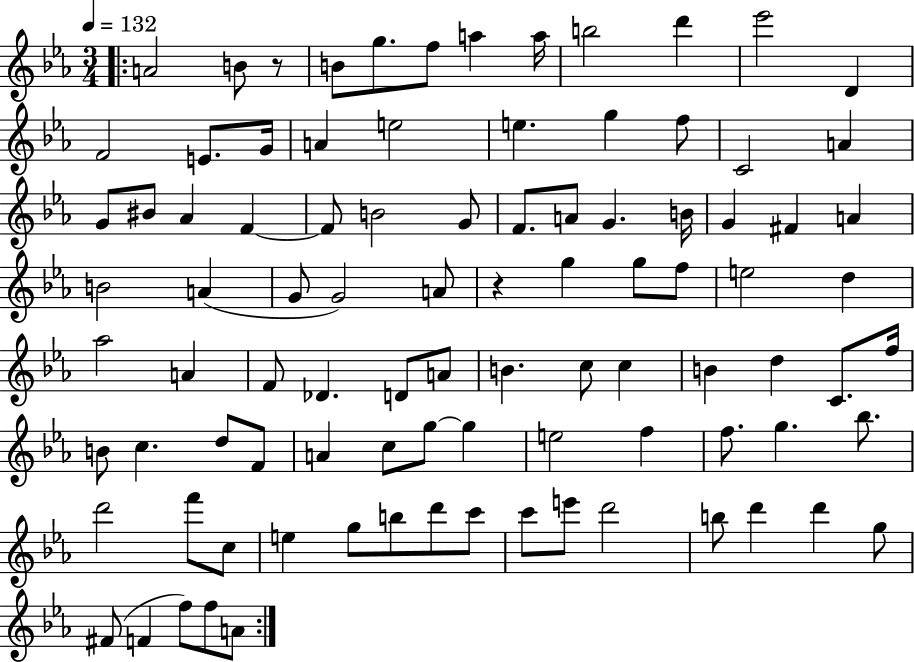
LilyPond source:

{
  \clef treble
  \numericTimeSignature
  \time 3/4
  \key ees \major
  \tempo 4 = 132
  \repeat volta 2 { \bar ".|:" a'2 b'8 r8 | b'8 g''8. f''8 a''4 a''16 | b''2 d'''4 | ees'''2 d'4 | \break f'2 e'8. g'16 | a'4 e''2 | e''4. g''4 f''8 | c'2 a'4 | \break g'8 bis'8 aes'4 f'4~ | f'8 b'2 g'8 | f'8. a'8 g'4. b'16 | g'4 fis'4 a'4 | \break b'2 a'4( | g'8 g'2) a'8 | r4 g''4 g''8 f''8 | e''2 d''4 | \break aes''2 a'4 | f'8 des'4. d'8 a'8 | b'4. c''8 c''4 | b'4 d''4 c'8. f''16 | \break b'8 c''4. d''8 f'8 | a'4 c''8 g''8~ g''4 | e''2 f''4 | f''8. g''4. bes''8. | \break d'''2 f'''8 c''8 | e''4 g''8 b''8 d'''8 c'''8 | c'''8 e'''8 d'''2 | b''8 d'''4 d'''4 g''8 | \break fis'8( f'4 f''8) f''8 a'8 | }
}